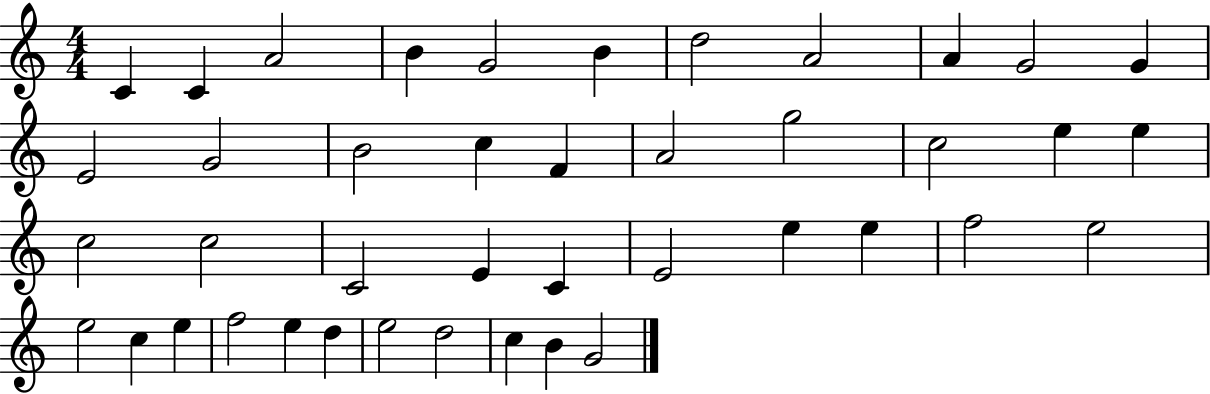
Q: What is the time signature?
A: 4/4